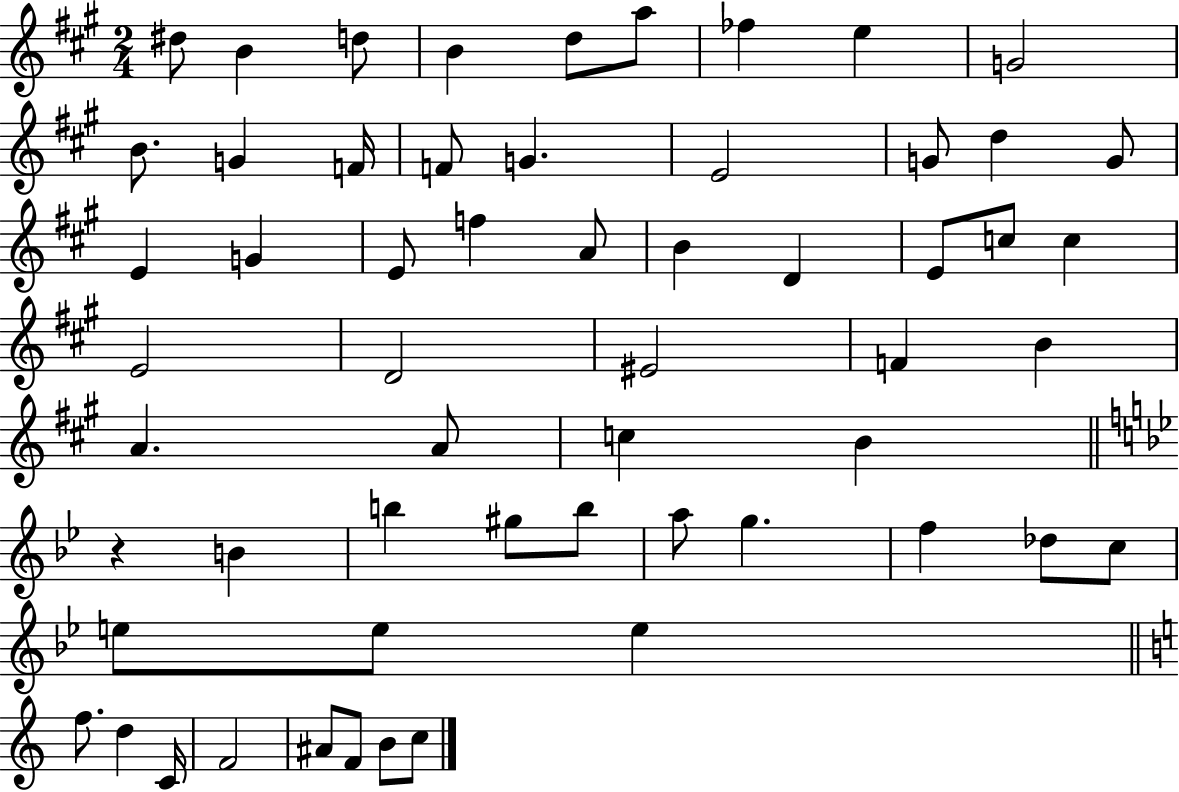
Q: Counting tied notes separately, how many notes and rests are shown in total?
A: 58